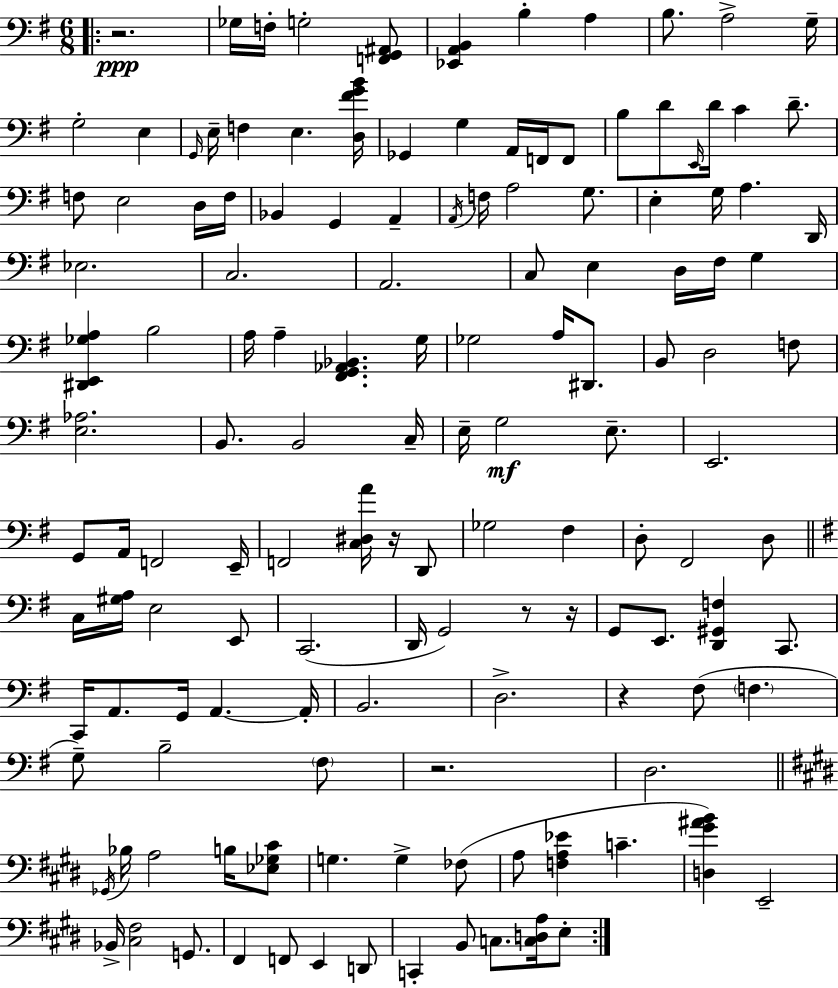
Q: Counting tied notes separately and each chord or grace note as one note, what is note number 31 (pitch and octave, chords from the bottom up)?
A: D3